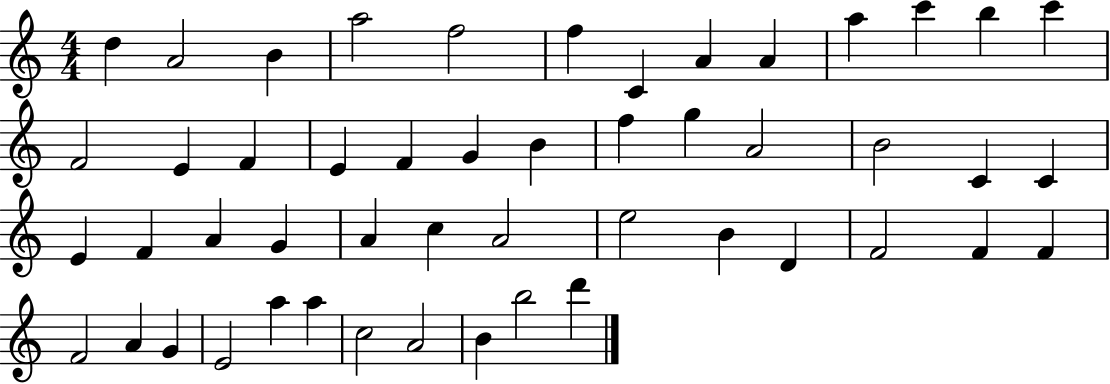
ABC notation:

X:1
T:
M:4/4
L:1/8
K:C
d2 A4 B2 | a4 f4 | f2 C2 A2 A2 | a2 c'2 b2 c'2 |
F4 E2 F2 | E2 F2 G2 B2 | f2 g2 A4 | B4 C2 C2 |
E2 F2 A2 G2 | A2 c2 A4 | e4 B2 D2 | F4 F2 F2 |
F4 A2 G2 | E4 a2 a2 | c4 A4 | B2 b4 d'2 |]